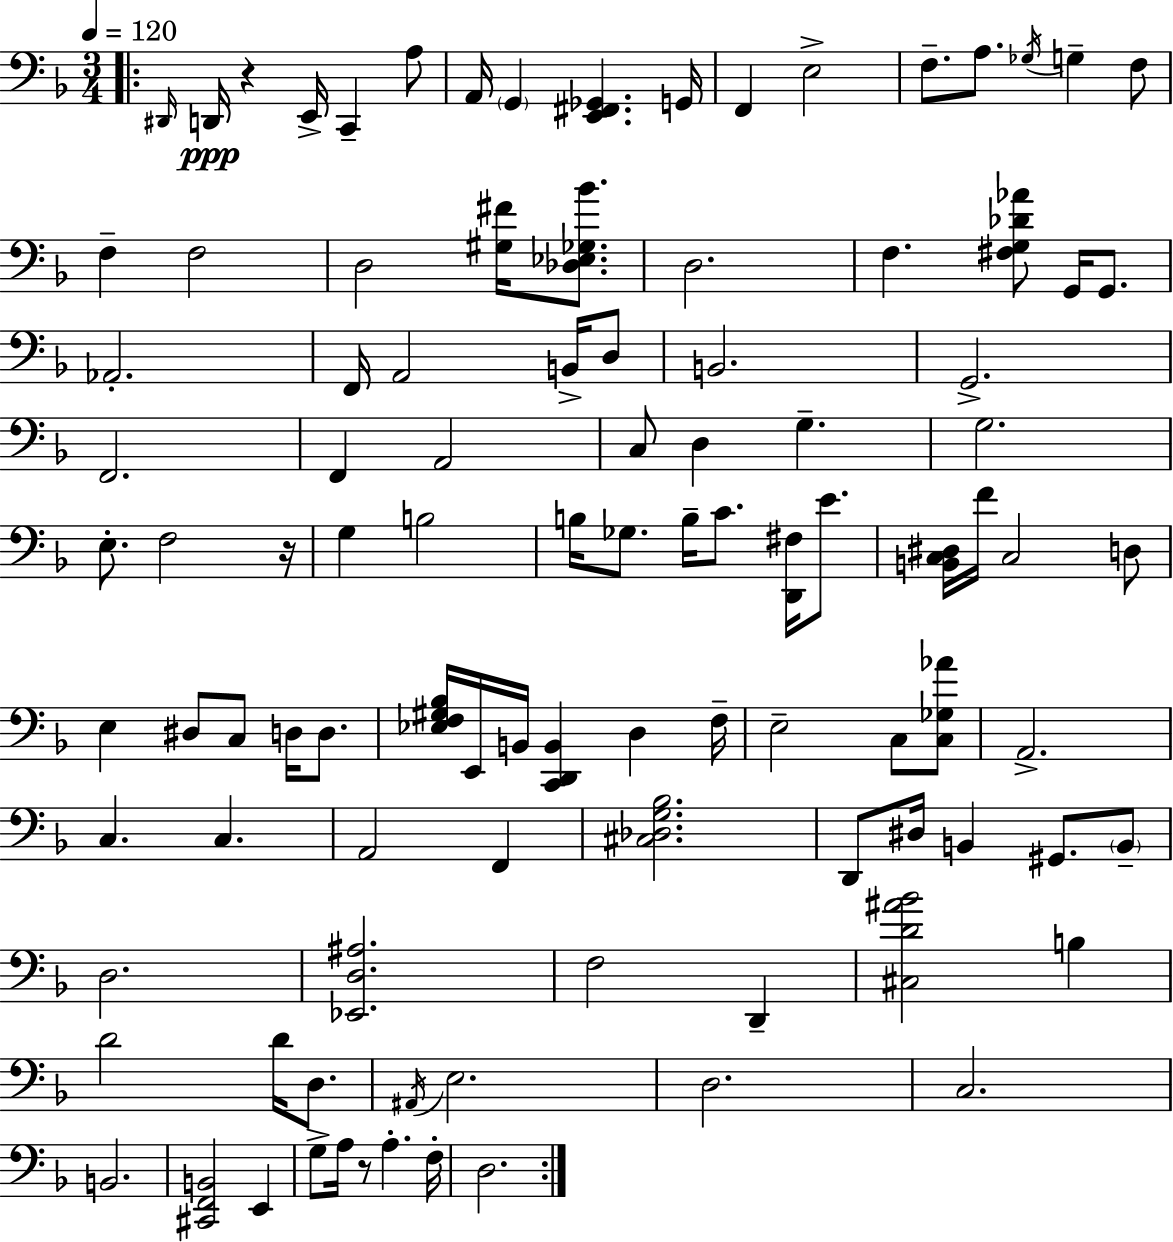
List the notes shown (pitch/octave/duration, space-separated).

{D#2/s} D2/s R/q E2/s C2/q A3/e A2/s G2/q [E2,F#2,Gb2]/q. G2/s F2/q E3/h F3/e. A3/e. {Gb3/s} G3/q F3/e F3/q F3/h D3/h [G#3,F#4]/s [Db3,Eb3,Gb3,Bb4]/e. D3/h. F3/q. [F#3,G3,Db4,Ab4]/e G2/s G2/e. Ab2/h. F2/s A2/h B2/s D3/e B2/h. G2/h. F2/h. F2/q A2/h C3/e D3/q G3/q. G3/h. E3/e. F3/h R/s G3/q B3/h B3/s Gb3/e. B3/s C4/e. [D2,F#3]/s E4/e. [B2,C3,D#3]/s F4/s C3/h D3/e E3/q D#3/e C3/e D3/s D3/e. [Eb3,F3,G#3,Bb3]/s E2/s B2/s [C2,D2,B2]/q D3/q F3/s E3/h C3/e [C3,Gb3,Ab4]/e A2/h. C3/q. C3/q. A2/h F2/q [C#3,Db3,G3,Bb3]/h. D2/e D#3/s B2/q G#2/e. B2/e D3/h. [Eb2,D3,A#3]/h. F3/h D2/q [C#3,D4,A#4,Bb4]/h B3/q D4/h D4/s D3/e. {A#2/s} E3/h. D3/h. C3/h. B2/h. [C#2,F2,B2]/h E2/q G3/e A3/s R/e A3/q. F3/s D3/h.